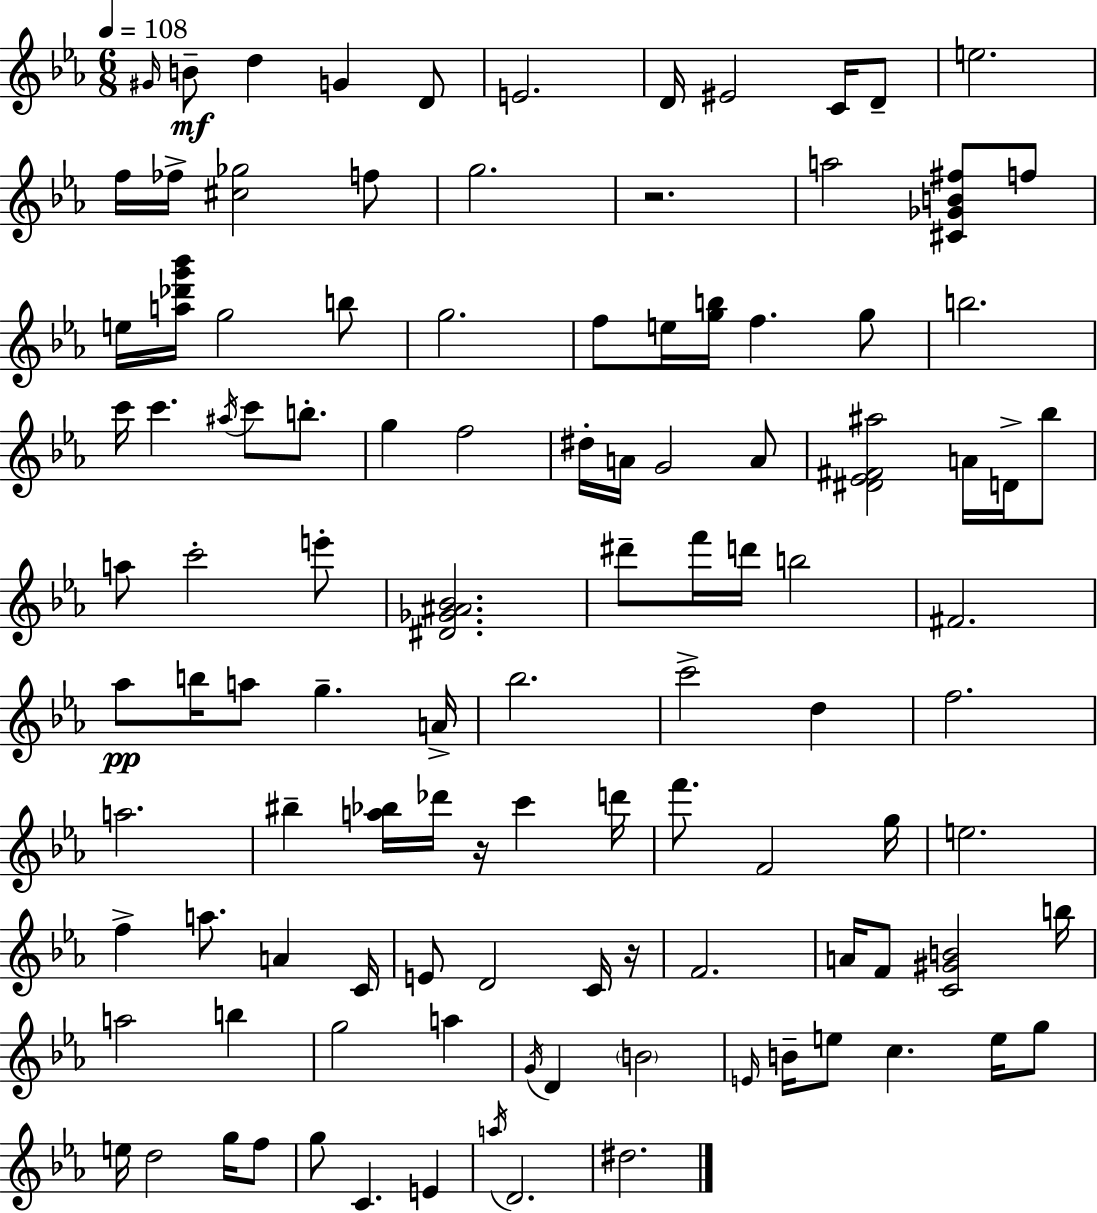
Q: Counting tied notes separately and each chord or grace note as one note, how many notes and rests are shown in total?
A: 111